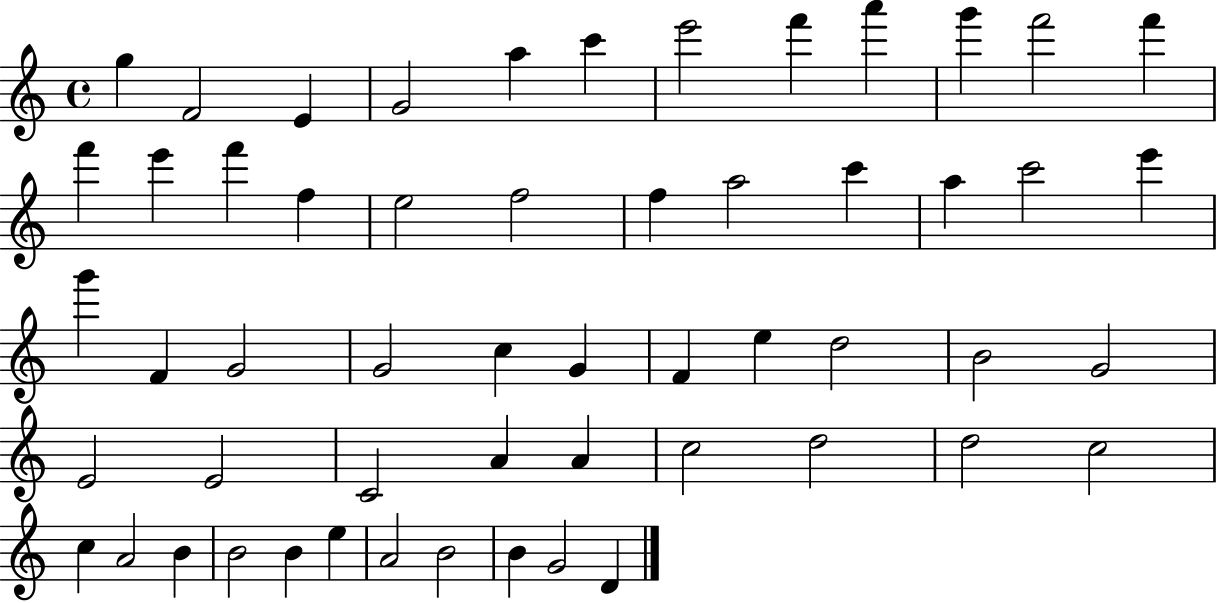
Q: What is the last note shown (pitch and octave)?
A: D4